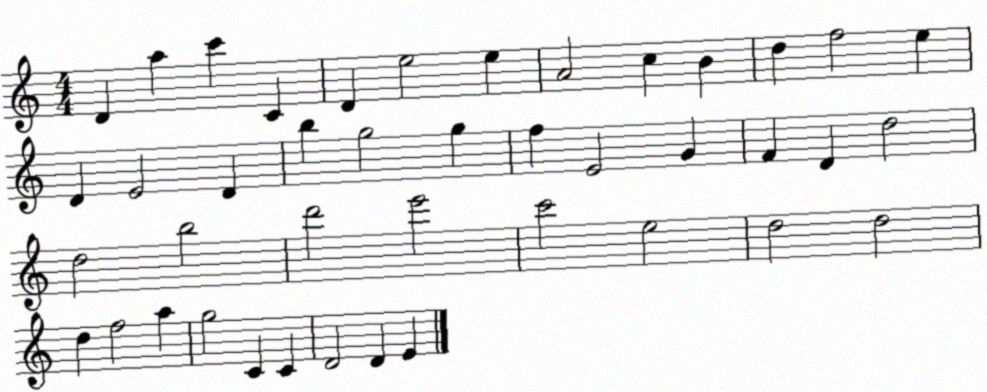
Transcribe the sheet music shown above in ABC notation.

X:1
T:
M:4/4
L:1/8
K:C
D2 a2 c'2 C2 | D2 e4 e2 | A4 c2 B2 | d2 f4 e2 |
D2 E4 D2 | b2 g4 g2 | f2 E4 G2 | F2 D2 d4 |
d4 b4 | d'4 e'4 | c'4 e4 | d4 d4 |
d2 f4 a2 | g4 C2 C2 | D4 D2 E2 |]